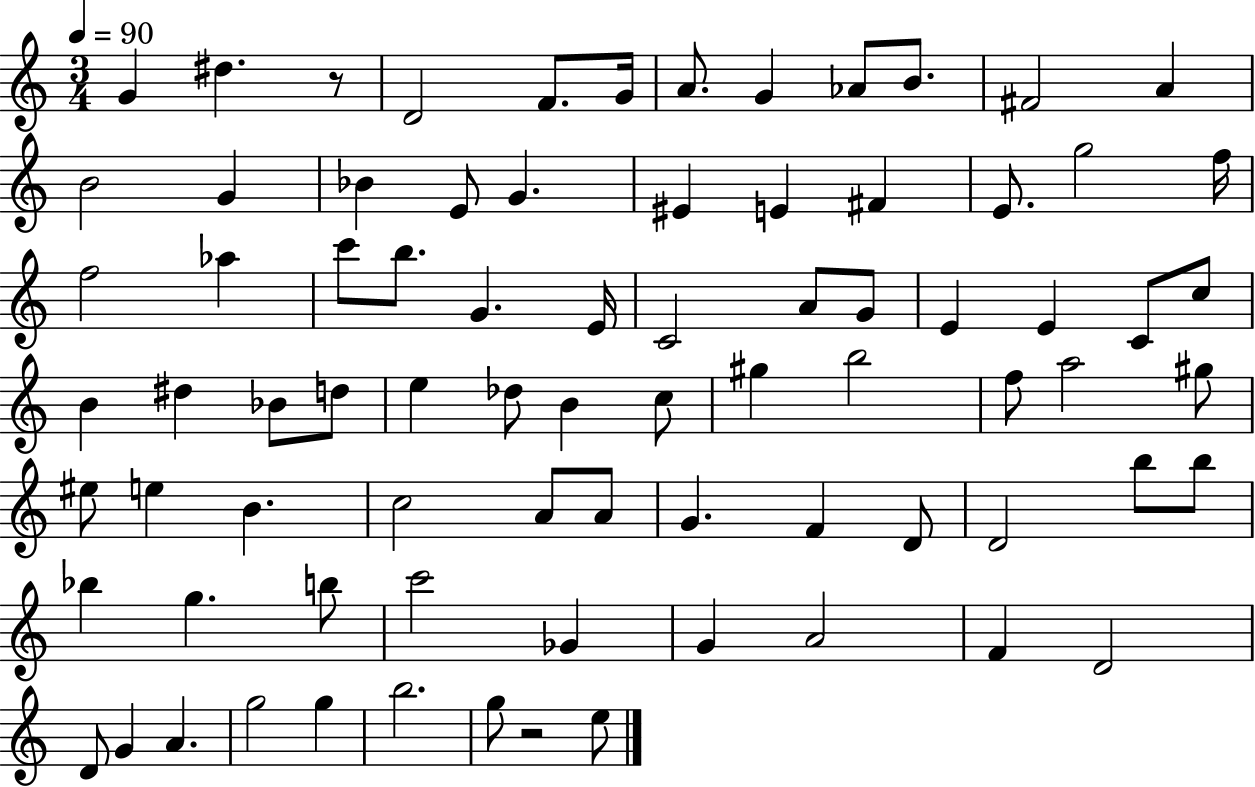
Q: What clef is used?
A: treble